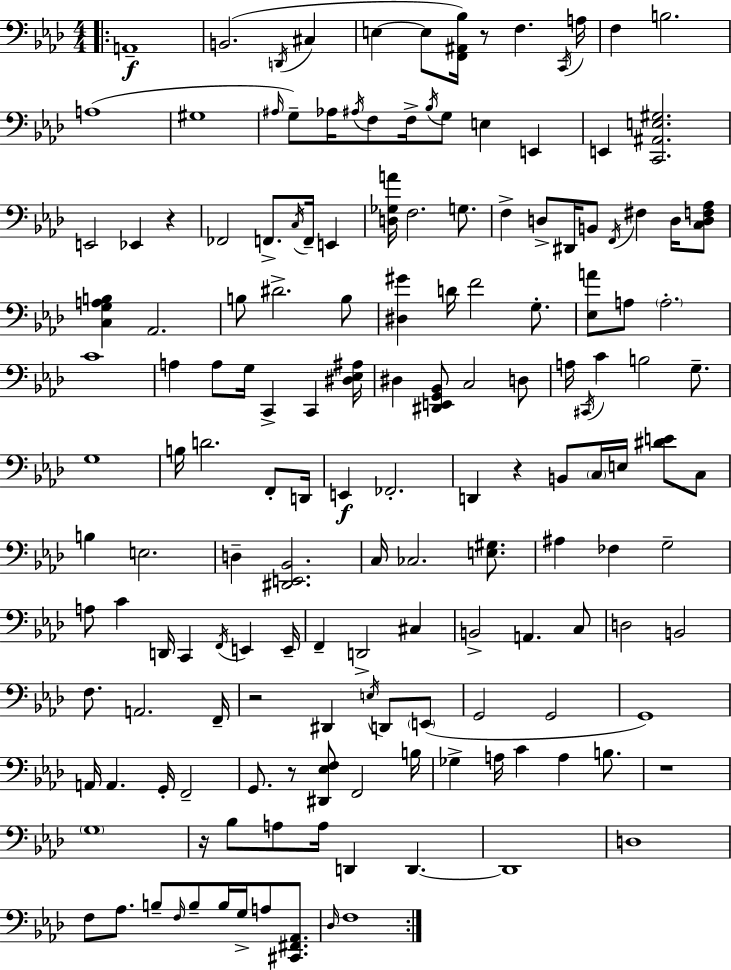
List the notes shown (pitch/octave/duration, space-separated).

A2/w B2/h. {D2/s} C#3/q E3/q E3/e [F2,A#2,Bb3]/s R/e F3/q. {C2/s} A3/s F3/q B3/h. A3/w G#3/w {A#3/s} G3/e Ab3/s {A#3/s} F3/e F3/s {Bb3/s} G3/e E3/q E2/q E2/q [C2,A#2,E3,G#3]/h. E2/h Eb2/q R/q Fb2/h F2/e. {C3/s} F2/s E2/q [D3,Gb3,A4]/s F3/h. G3/e. F3/q D3/e D#2/s B2/e {F2/s} F#3/q D3/s [C3,D3,F3,Ab3]/e [C3,G3,A3,B3]/q Ab2/h. B3/e D#4/h. B3/e [D#3,G#4]/q D4/s F4/h G3/e. [Eb3,A4]/e A3/e A3/h. C4/w A3/q A3/e G3/s C2/q C2/q [D#3,Eb3,A#3]/s D#3/q [D#2,E2,G2,Bb2]/e C3/h D3/e A3/s {C#2/s} C4/q B3/h G3/e. G3/w B3/s D4/h. F2/e D2/s E2/q Fb2/h. D2/q R/q B2/e C3/s E3/s [D#4,E4]/e C3/e B3/q E3/h. D3/q [D#2,E2,Bb2]/h. C3/s Cb3/h. [E3,G#3]/e. A#3/q Fb3/q G3/h A3/e C4/q D2/s C2/q {F2/s} E2/q E2/s F2/q D2/h C#3/q B2/h A2/q. C3/e D3/h B2/h F3/e. A2/h. F2/s R/h D#2/q {E3/s} D2/e E2/e G2/h G2/h G2/w A2/s A2/q. G2/s F2/h G2/e. R/e [D#2,Eb3,F3]/e F2/h B3/s Gb3/q A3/s C4/q A3/q B3/e. R/w G3/w R/s Bb3/e A3/e A3/s D2/q D2/q. D2/w D3/w F3/e Ab3/e. B3/e {F3/s} B3/e B3/s G3/s A3/e [C#2,F#2,Ab2]/e. {Db3/s} F3/w